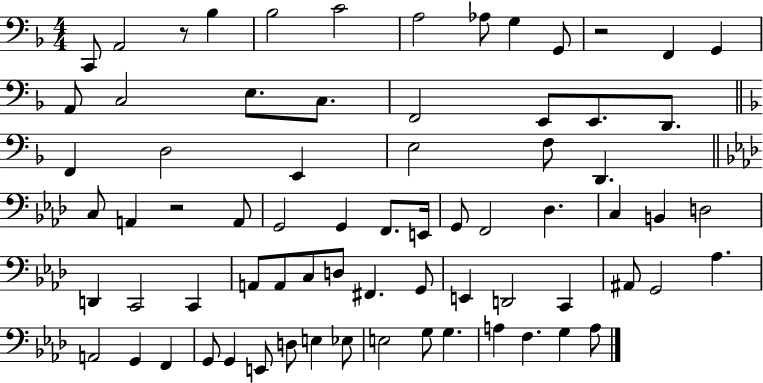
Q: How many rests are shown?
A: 3